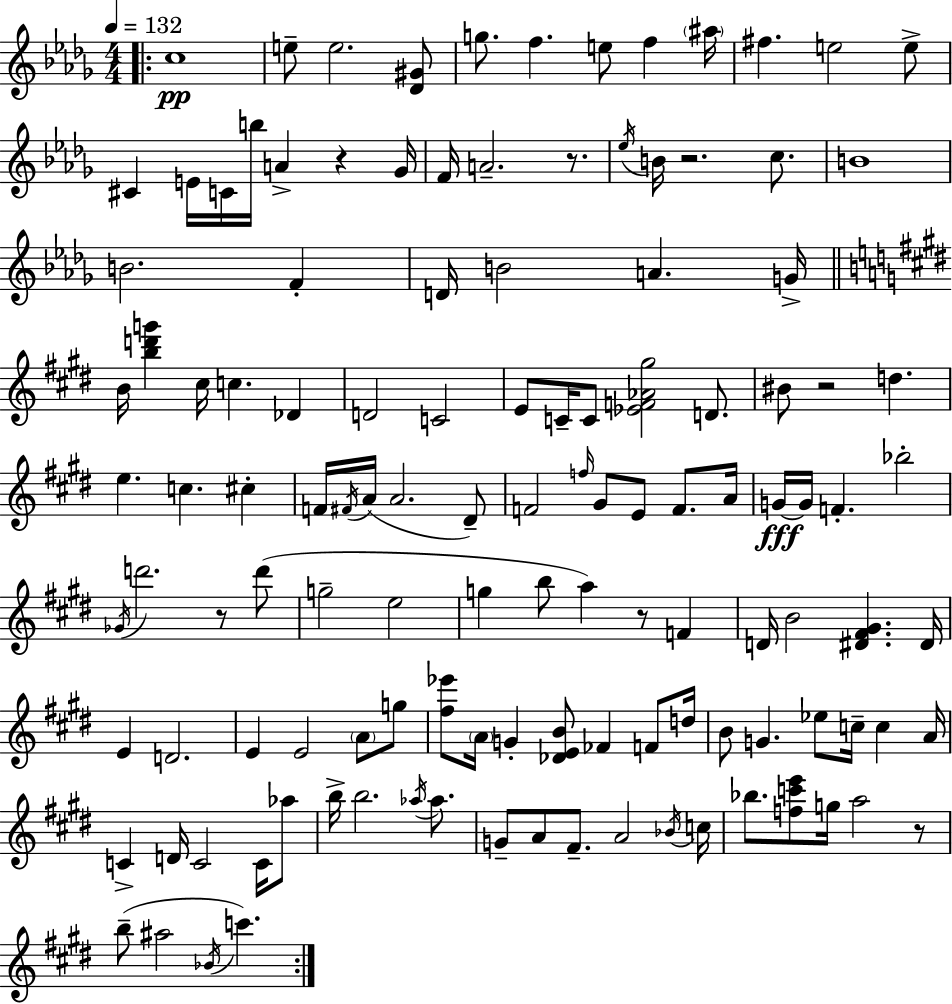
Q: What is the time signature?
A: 4/4